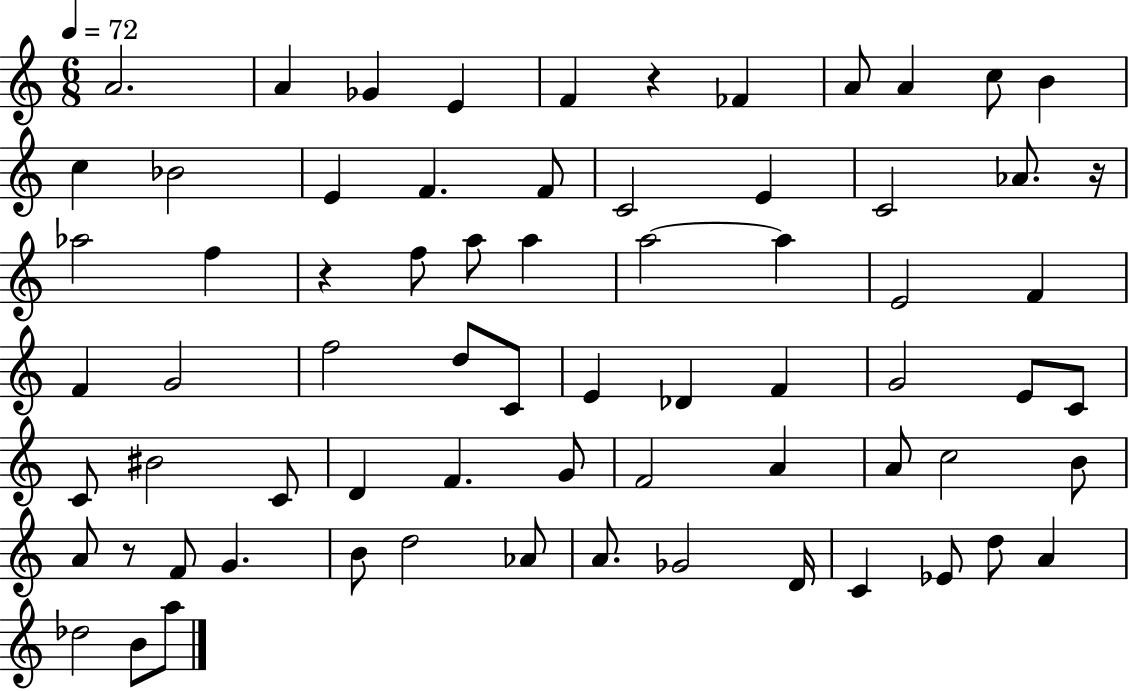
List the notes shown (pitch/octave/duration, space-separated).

A4/h. A4/q Gb4/q E4/q F4/q R/q Fb4/q A4/e A4/q C5/e B4/q C5/q Bb4/h E4/q F4/q. F4/e C4/h E4/q C4/h Ab4/e. R/s Ab5/h F5/q R/q F5/e A5/e A5/q A5/h A5/q E4/h F4/q F4/q G4/h F5/h D5/e C4/e E4/q Db4/q F4/q G4/h E4/e C4/e C4/e B#4/h C4/e D4/q F4/q. G4/e F4/h A4/q A4/e C5/h B4/e A4/e R/e F4/e G4/q. B4/e D5/h Ab4/e A4/e. Gb4/h D4/s C4/q Eb4/e D5/e A4/q Db5/h B4/e A5/e